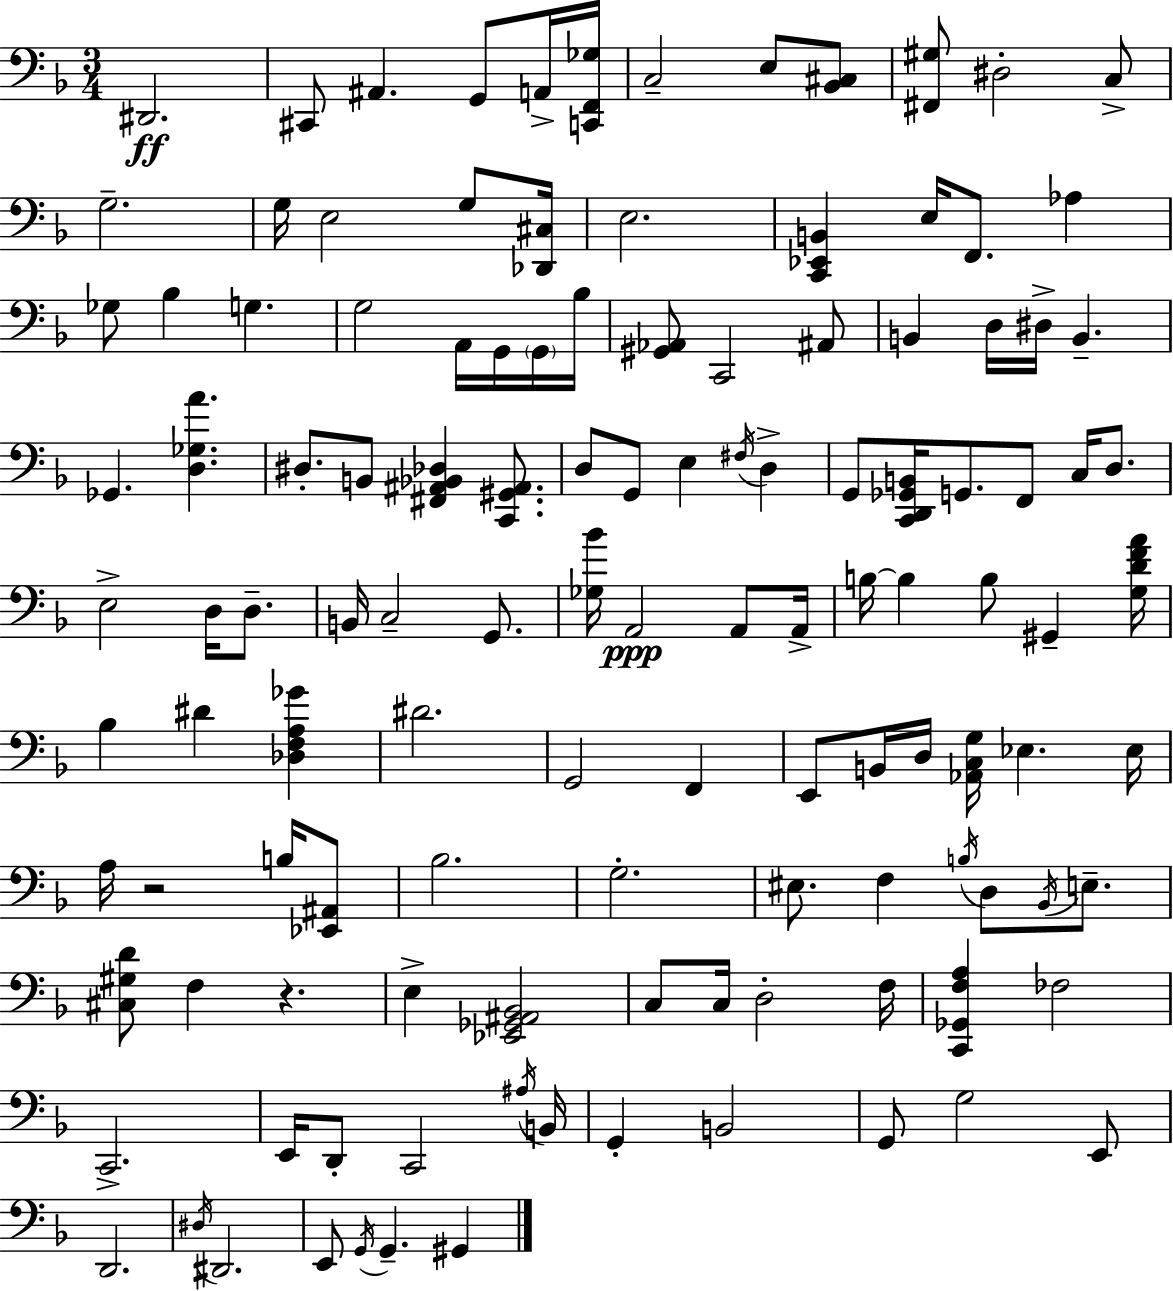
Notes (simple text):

D#2/h. C#2/e A#2/q. G2/e A2/s [C2,F2,Gb3]/s C3/h E3/e [Bb2,C#3]/e [F#2,G#3]/e D#3/h C3/e G3/h. G3/s E3/h G3/e [Db2,C#3]/s E3/h. [C2,Eb2,B2]/q E3/s F2/e. Ab3/q Gb3/e Bb3/q G3/q. G3/h A2/s G2/s G2/s Bb3/s [G#2,Ab2]/e C2/h A#2/e B2/q D3/s D#3/s B2/q. Gb2/q. [D3,Gb3,A4]/q. D#3/e. B2/e [F#2,A#2,Bb2,Db3]/q [C2,G#2,A#2]/e. D3/e G2/e E3/q {F#3/s} D3/q G2/e [C2,D2,Gb2,B2]/s G2/e. F2/e C3/s D3/e. E3/h D3/s D3/e. B2/s C3/h G2/e. [Gb3,Bb4]/s A2/h A2/e A2/s B3/s B3/q B3/e G#2/q [G3,D4,F4,A4]/s Bb3/q D#4/q [Db3,F3,A3,Gb4]/q D#4/h. G2/h F2/q E2/e B2/s D3/s [Ab2,C3,G3]/s Eb3/q. Eb3/s A3/s R/h B3/s [Eb2,A#2]/e Bb3/h. G3/h. E#3/e. F3/q {B3/s} D3/e {Bb2/s} E3/e. [C#3,G#3,D4]/e F3/q R/q. E3/q [Eb2,Gb2,A#2,Bb2]/h C3/e C3/s D3/h F3/s [C2,Gb2,F3,A3]/q Fb3/h C2/h. E2/s D2/e C2/h {A#3/s} B2/s G2/q B2/h G2/e G3/h E2/e D2/h. {D#3/s} D#2/h. E2/e {G2/s} G2/q. G#2/q